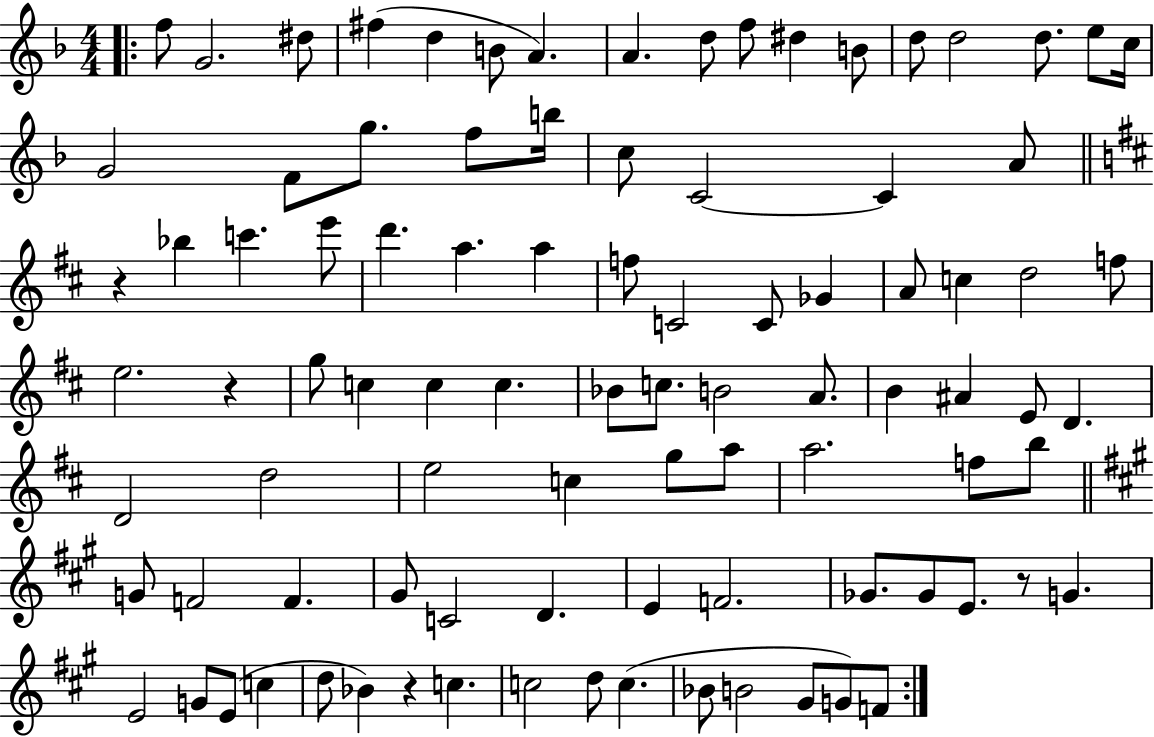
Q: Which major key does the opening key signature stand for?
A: F major